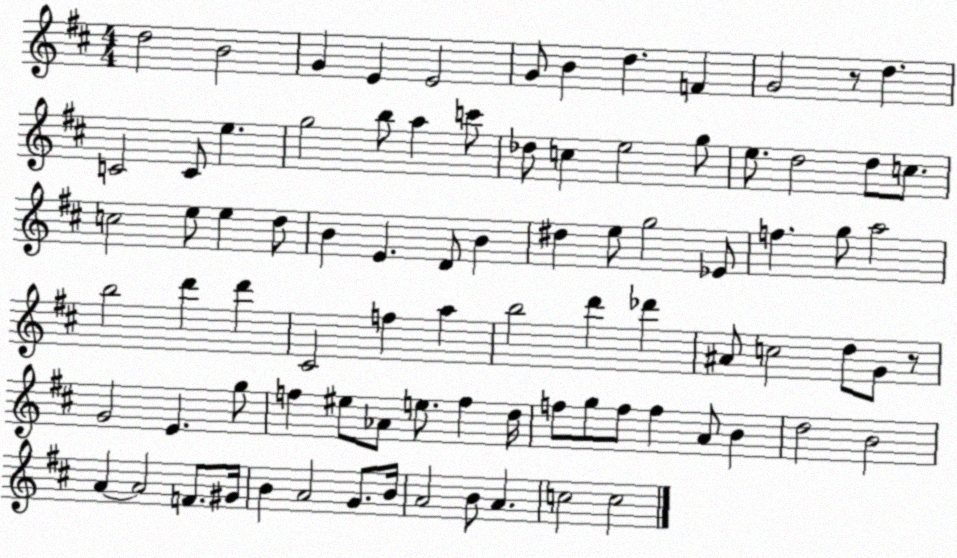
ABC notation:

X:1
T:
M:4/4
L:1/8
K:D
d4 B4 | G2 E2 E4 | G B2 d3 =F2 | G4 z d3 |
=C4 =C e3 | g4 b a2 =c' | _d =c2 e4 g | e3/2 d4 d =c3/2 |
=c4 e e2 d | B2 E3 D B2 | ^d2 e g4 _E | =f3 g a4 |
b4 d'2 d'2 | C4 =f2 a2 | b4 d'2 _d'2 | ^A =c4 d G z |
G4 E3 g | =f2 ^e _A =e3/2 =f2 d/2 | =f g =f =f2 A B2 | d4 B4 |
A2- A4 =F3/2 ^G/2 | B2 A4 G3/2 B/2 | A4 B A3 | =c4 =c4 |]